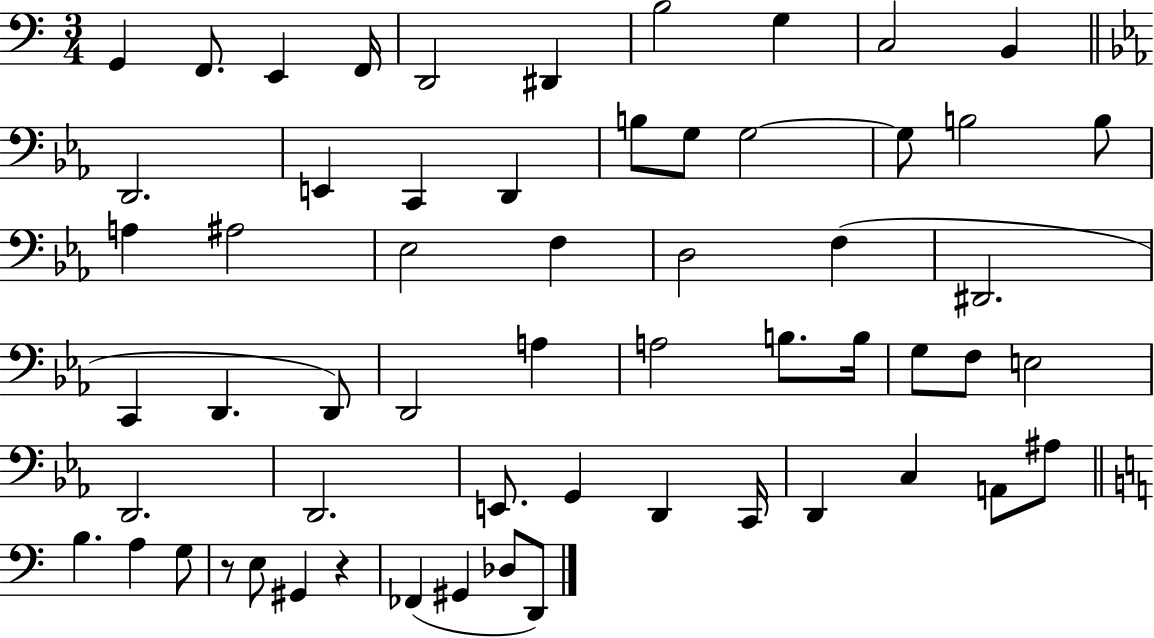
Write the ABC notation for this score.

X:1
T:
M:3/4
L:1/8
K:C clef=bass
G,,2 F,,3/2 E,,2 F,,/2 | D,,4 ^D,,2 | B,4 G,2 | C,4 B,,2 ||
K:Eb clef=bass
D,,6 | =E,,2 C,,2 D,,2 | =B, G, G,4- | G, =B,4 =B, |
=A,2 ^A,4 | E,4 F,2 | D,4 (F,2 | ^D,,6 |
C,,2 D,,3 D,,) | D,,4 =A,2 | =A,4 =B,3/2 =B,/2 | G, F, =E,4 |
D,,6 | D,,6 | =E,,3/2 G,,2 D,,2 C,,/2 | D,,2 C,2 =A,, ^A, ||
K:C clef=bass
B,3 A,2 G, | z E, ^G,,2 z2 | (_F,,2 ^G,,2 _D, =D,,) |]